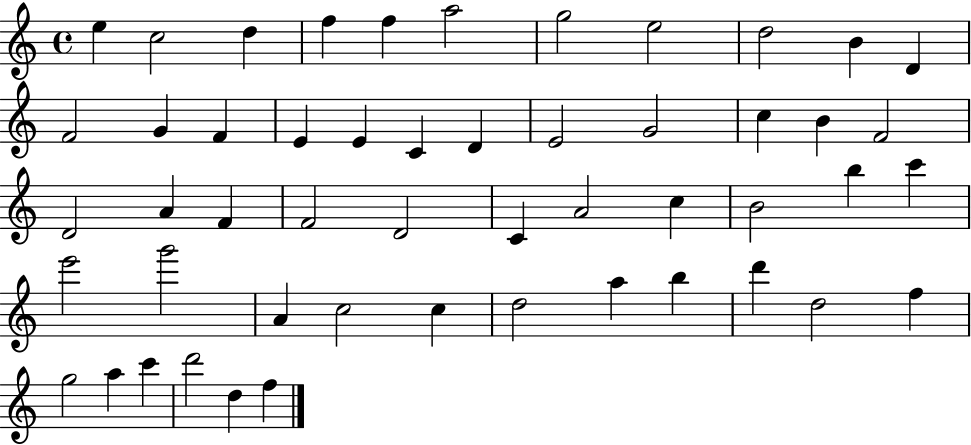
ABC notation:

X:1
T:
M:C
L:1/8
K:C
e2 c4 d2 | f2 f2 a4 | g4 e4 | d4 B2 D2 |
F4 G2 F2 | E2 E2 C2 D2 | E4 G4 | c2 B2 F4 |
D4 A2 F2 | F4 D4 | C2 A4 c2 | B4 b2 c'2 |
e'4 g'4 | A2 c4 c2 | d4 a2 b2 | d'2 d4 f2 |
g4 a2 c'2 | d'4 d2 f2 |]